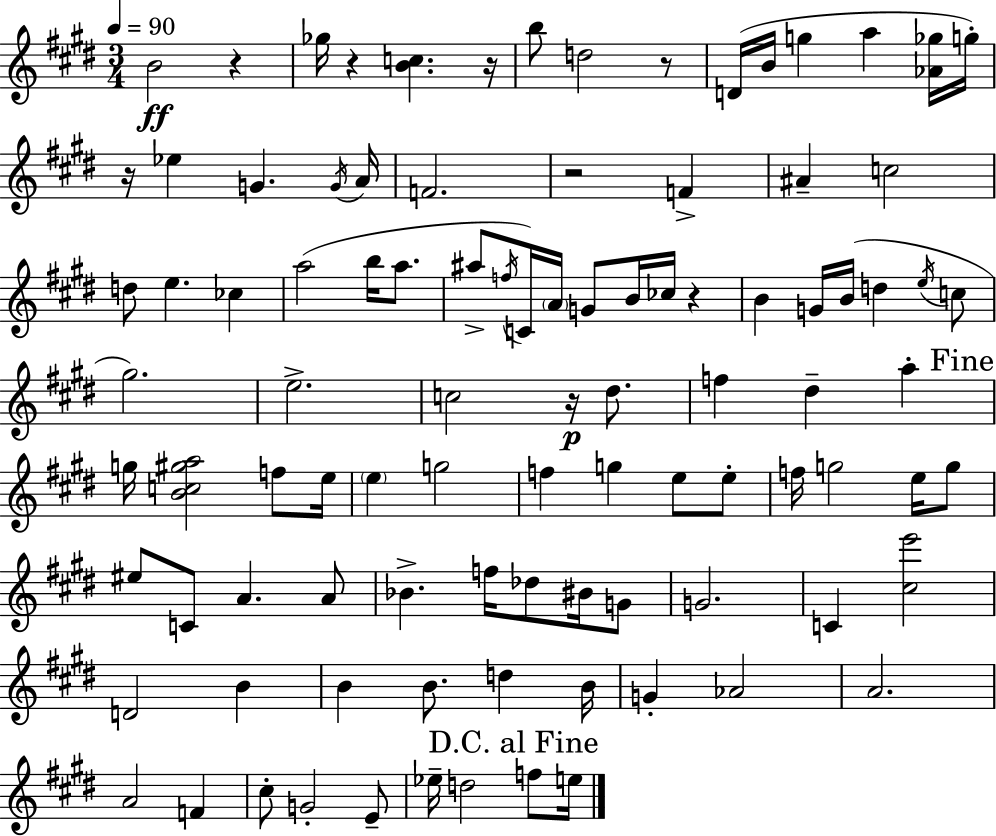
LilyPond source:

{
  \clef treble
  \numericTimeSignature
  \time 3/4
  \key e \major
  \tempo 4 = 90
  b'2\ff r4 | ges''16 r4 <b' c''>4. r16 | b''8 d''2 r8 | d'16( b'16 g''4 a''4 <aes' ges''>16 g''16-.) | \break r16 ees''4 g'4. \acciaccatura { g'16 } a'16 | f'2. | r2 f'4-> | ais'4-- c''2 | \break d''8 e''4. ces''4 | a''2( b''16 a''8. | ais''8-> \acciaccatura { f''16 } c'16) \parenthesize a'16 g'8 b'16 ces''16 r4 | b'4 g'16 b'16( d''4 \acciaccatura { e''16 } c''8 | \break gis''2.) | e''2.-> | c''2 r16\p dis''8. | f''4 dis''4-- a''4-. | \break \once \override Score.RehearsalMark.break-visibility = #begin-of-line-invisible \once \override Score.RehearsalMark.self-alignment-X = #RIGHT \mark "Fine" g''16 <b' c'' gis'' a''>2 f''8 e''16 | \parenthesize e''4 g''2 | f''4 g''4 e''8 e''8-. | f''16 g''2 e''16 g''8 | \break eis''8 c'8 a'4. a'8 | bes'4.-> f''16 des''8 bis'16 g'8 | g'2. | c'4 <cis'' e'''>2 | \break d'2 b'4 | b'4 b'8. d''4 b'16 | g'4-. aes'2 | a'2. | \break a'2 f'4 | cis''8-. g'2-. e'8-- | ees''16-- d''2 f''8 e''16 | \once \override Score.RehearsalMark.break-visibility = #begin-of-line-invisible \once \override Score.RehearsalMark.self-alignment-X = #RIGHT \mark "D.C. al Fine" \bar "|."
}